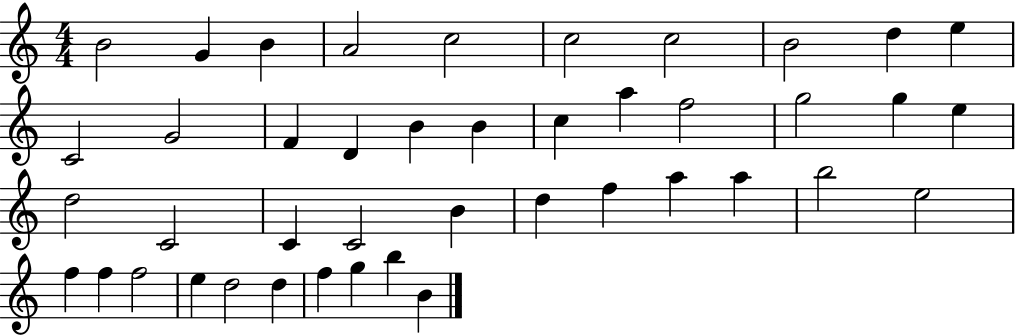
{
  \clef treble
  \numericTimeSignature
  \time 4/4
  \key c \major
  b'2 g'4 b'4 | a'2 c''2 | c''2 c''2 | b'2 d''4 e''4 | \break c'2 g'2 | f'4 d'4 b'4 b'4 | c''4 a''4 f''2 | g''2 g''4 e''4 | \break d''2 c'2 | c'4 c'2 b'4 | d''4 f''4 a''4 a''4 | b''2 e''2 | \break f''4 f''4 f''2 | e''4 d''2 d''4 | f''4 g''4 b''4 b'4 | \bar "|."
}